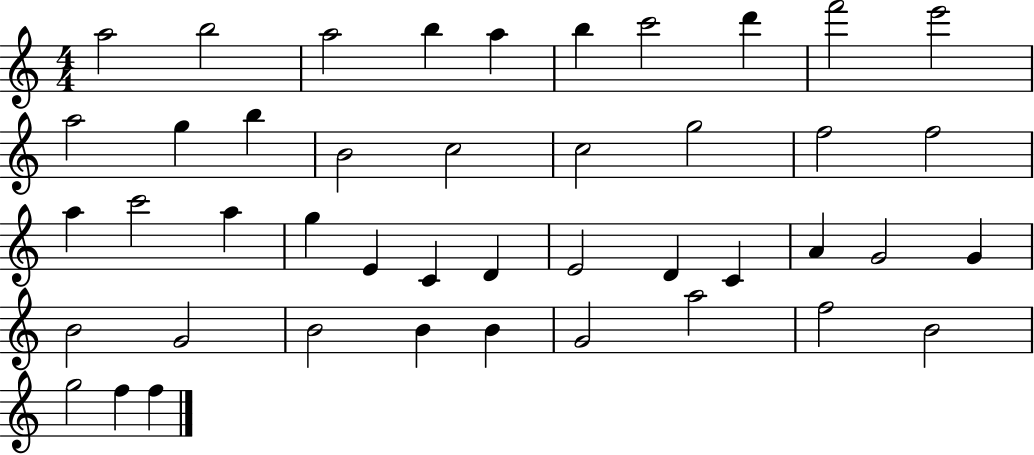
{
  \clef treble
  \numericTimeSignature
  \time 4/4
  \key c \major
  a''2 b''2 | a''2 b''4 a''4 | b''4 c'''2 d'''4 | f'''2 e'''2 | \break a''2 g''4 b''4 | b'2 c''2 | c''2 g''2 | f''2 f''2 | \break a''4 c'''2 a''4 | g''4 e'4 c'4 d'4 | e'2 d'4 c'4 | a'4 g'2 g'4 | \break b'2 g'2 | b'2 b'4 b'4 | g'2 a''2 | f''2 b'2 | \break g''2 f''4 f''4 | \bar "|."
}